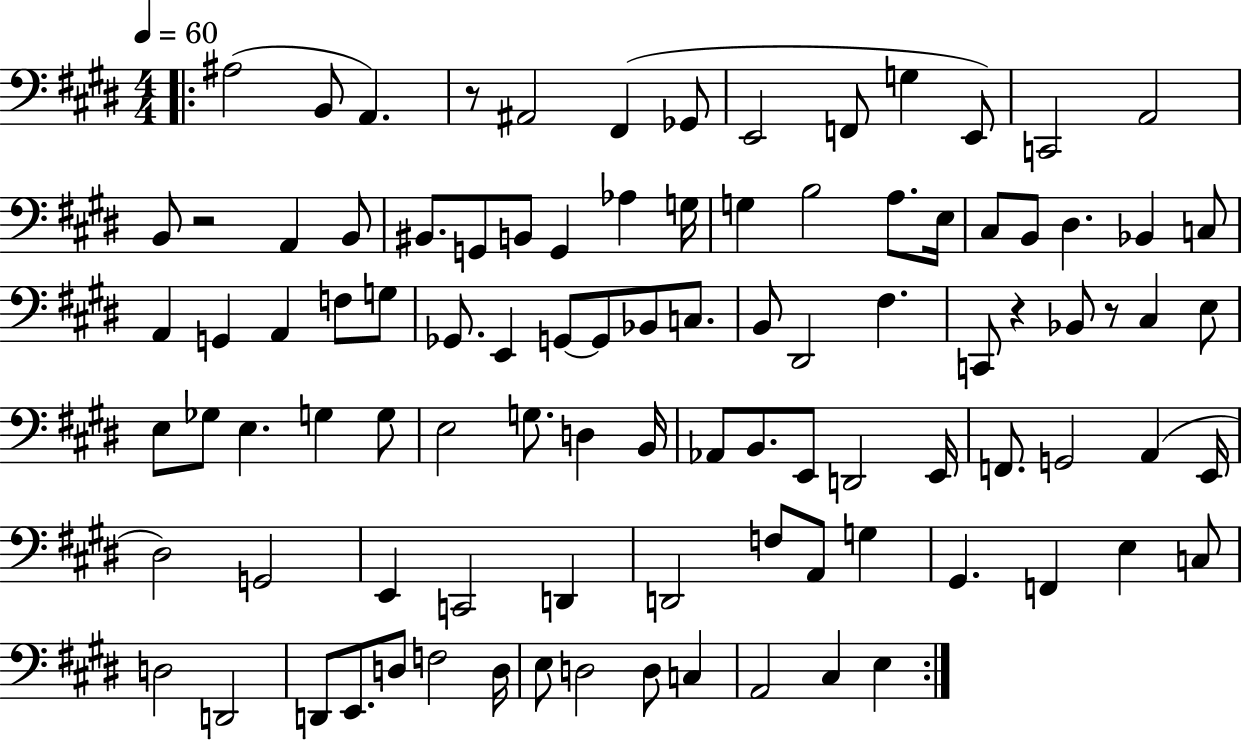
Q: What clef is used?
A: bass